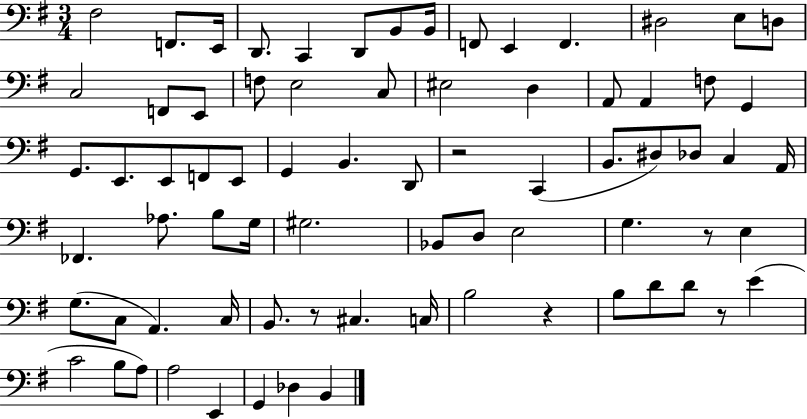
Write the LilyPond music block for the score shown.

{
  \clef bass
  \numericTimeSignature
  \time 3/4
  \key g \major
  fis2 f,8. e,16 | d,8. c,4 d,8 b,8 b,16 | f,8 e,4 f,4. | dis2 e8 d8 | \break c2 f,8 e,8 | f8 e2 c8 | eis2 d4 | a,8 a,4 f8 g,4 | \break g,8. e,8. e,8 f,8 e,8 | g,4 b,4. d,8 | r2 c,4( | b,8. dis8) des8 c4 a,16 | \break fes,4. aes8. b8 g16 | gis2. | bes,8 d8 e2 | g4. r8 e4 | \break g8.( c8 a,4.) c16 | b,8. r8 cis4. c16 | b2 r4 | b8 d'8 d'8 r8 e'4( | \break c'2 b8 a8) | a2 e,4 | g,4 des4 b,4 | \bar "|."
}